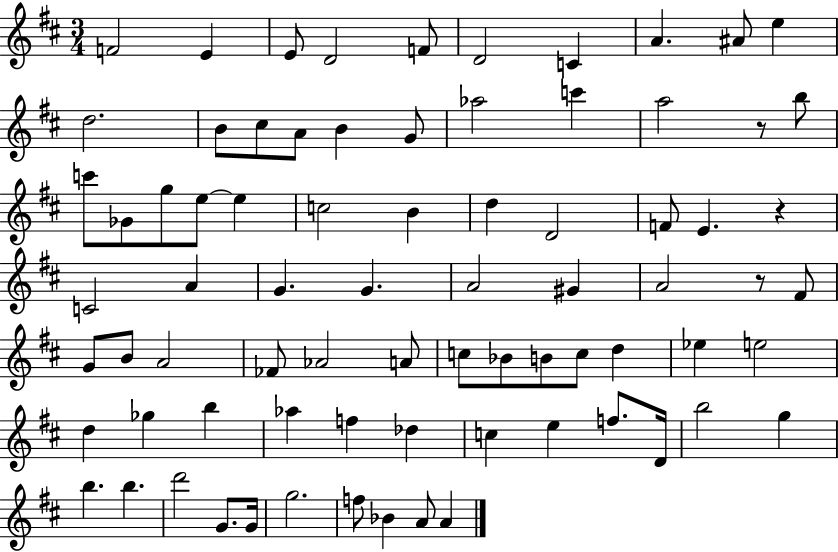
X:1
T:
M:3/4
L:1/8
K:D
=F4 E2 | E D4 =F | D4 =C2 | A3 ^A e2 |
d6 | B c A B2 G | _a4 =c'2 | a4 z b |
=c' _G =g e- e2 | =c4 B2 | d2 D4 | =F E3 z2 |
=C4 A2 | G3 G3 | A4 ^G2 | A4 z F |
G B A4 | _F _A4 =A | =c _B =B =c d2 | _e2 =e4 |
d2 _g2 b2 | _a2 =f2 _d2 | =c2 e2 =f3/2 D/2 | b4 g2 |
b3 b3 | d'4 G3/2 G/2 | g6 | =f _B2 A A2 |]